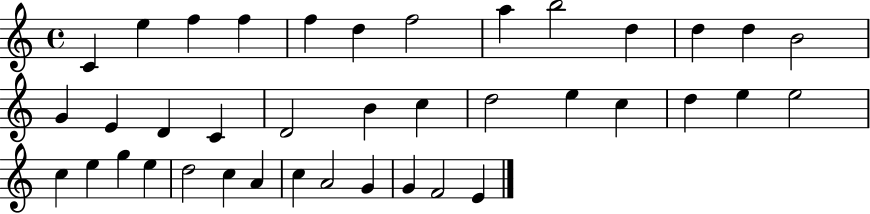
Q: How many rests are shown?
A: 0